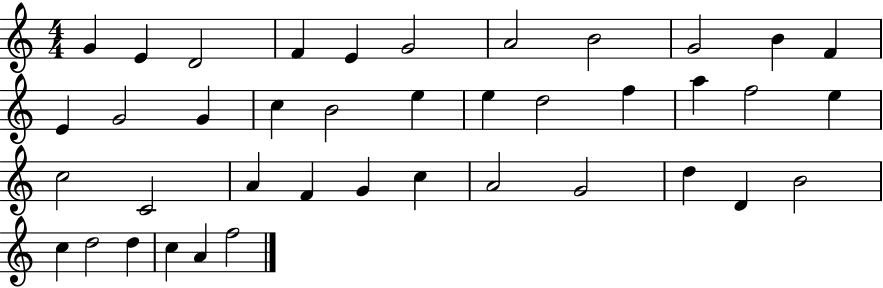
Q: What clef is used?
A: treble